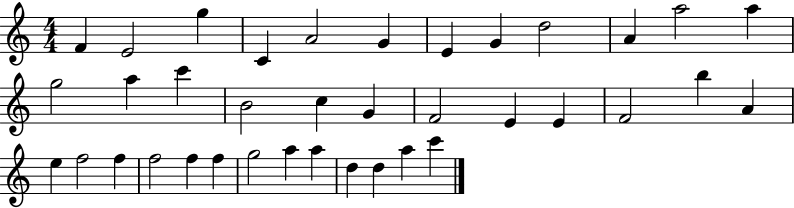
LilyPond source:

{
  \clef treble
  \numericTimeSignature
  \time 4/4
  \key c \major
  f'4 e'2 g''4 | c'4 a'2 g'4 | e'4 g'4 d''2 | a'4 a''2 a''4 | \break g''2 a''4 c'''4 | b'2 c''4 g'4 | f'2 e'4 e'4 | f'2 b''4 a'4 | \break e''4 f''2 f''4 | f''2 f''4 f''4 | g''2 a''4 a''4 | d''4 d''4 a''4 c'''4 | \break \bar "|."
}